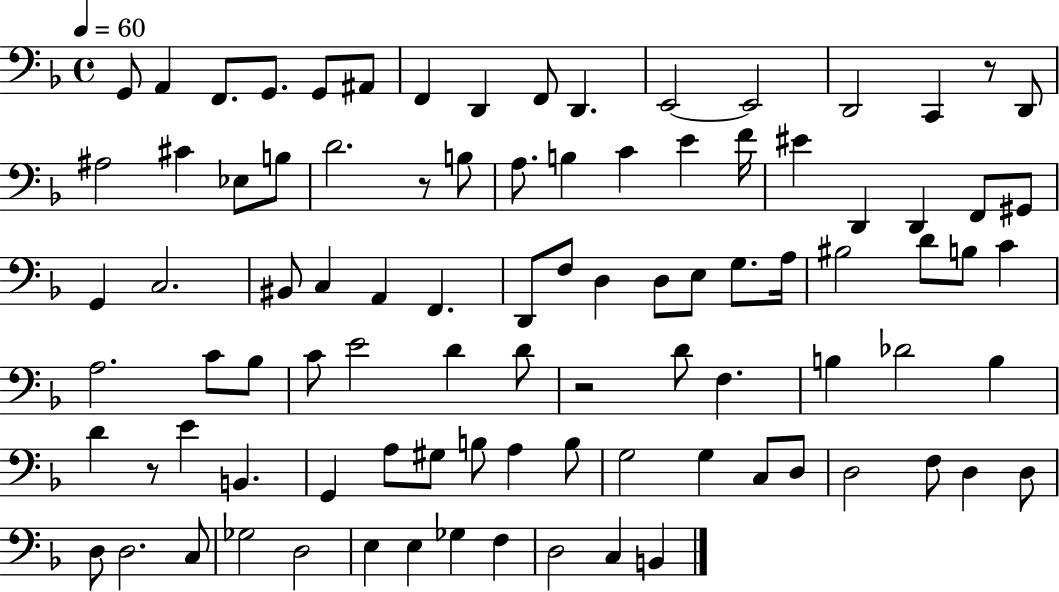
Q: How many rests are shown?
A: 4